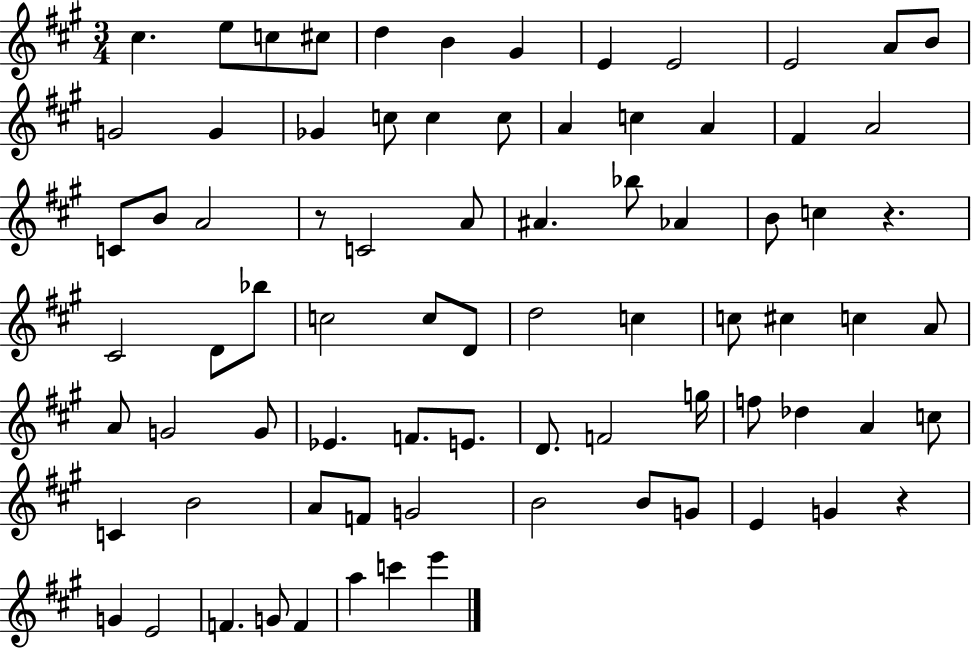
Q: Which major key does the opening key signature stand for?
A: A major